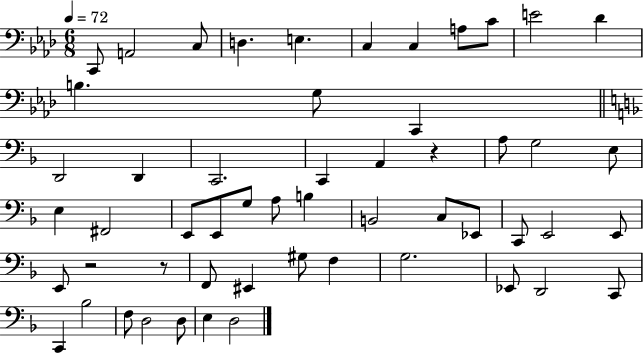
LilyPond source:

{
  \clef bass
  \numericTimeSignature
  \time 6/8
  \key aes \major
  \tempo 4 = 72
  c,8 a,2 c8 | d4. e4. | c4 c4 a8 c'8 | e'2 des'4 | \break b4. g8 c,4 | \bar "||" \break \key f \major d,2 d,4 | c,2. | c,4 a,4 r4 | a8 g2 e8 | \break e4 fis,2 | e,8 e,8 g8 a8 b4 | b,2 c8 ees,8 | c,8 e,2 e,8 | \break e,8 r2 r8 | f,8 eis,4 gis8 f4 | g2. | ees,8 d,2 c,8 | \break c,4 bes2 | f8 d2 d8 | e4 d2 | \bar "|."
}